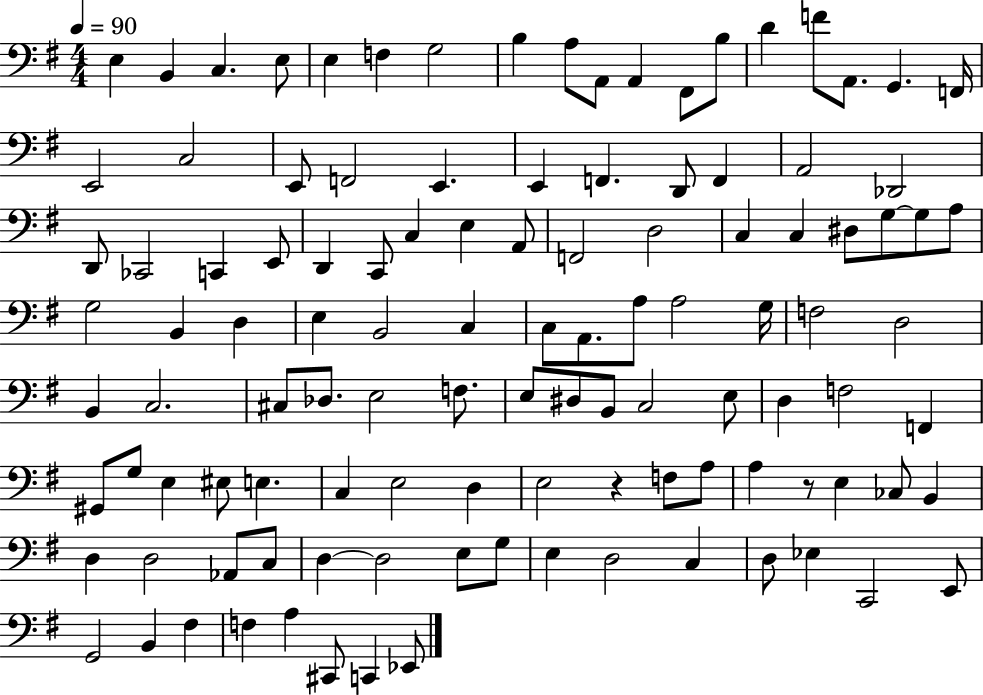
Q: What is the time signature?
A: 4/4